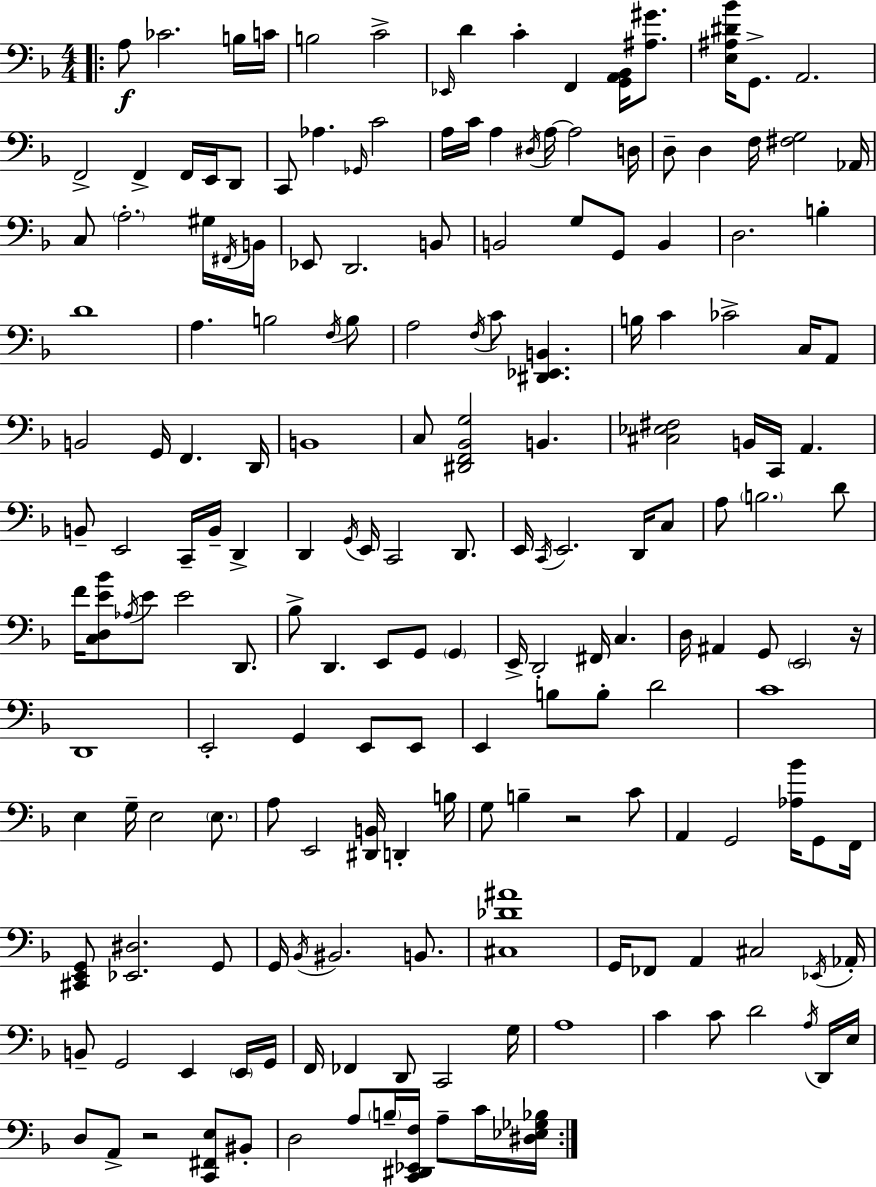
A3/e Cb4/h. B3/s C4/s B3/h C4/h {Eb2/s} D4/q C4/q F2/q [G2,A2,Bb2]/s [A#3,G#4]/e. [E3,A#3,D#4,Bb4]/s G2/e. A2/h. F2/h F2/q F2/s E2/s D2/e C2/e Ab3/q. {Gb2/s} C4/h A3/s C4/s A3/q {D#3/s} A3/s A3/h D3/s D3/e D3/q F3/s [F#3,G3]/h Ab2/s C3/e A3/h. G#3/s {F#2/s} B2/s Eb2/e D2/h. B2/e B2/h G3/e G2/e B2/q D3/h. B3/q D4/w A3/q. B3/h {F3/s} B3/e A3/h {F3/s} C4/e [D#2,Eb2,B2]/q. B3/s C4/q Cb4/h C3/s A2/e B2/h G2/s F2/q. D2/s B2/w C3/e [D#2,F2,Bb2,G3]/h B2/q. [C#3,Eb3,F#3]/h B2/s C2/s A2/q. B2/e E2/h C2/s B2/s D2/q D2/q {G2/s} E2/s C2/h D2/e. E2/s {C2/s} E2/h. D2/s C3/e A3/e B3/h. D4/e F4/s [C3,D3,E4,Bb4]/e {Ab3/s} E4/e E4/h D2/e. Bb3/e D2/q. E2/e G2/e G2/q E2/s D2/h F#2/s C3/q. D3/s A#2/q G2/e E2/h R/s D2/w E2/h G2/q E2/e E2/e E2/q B3/e B3/e D4/h C4/w E3/q G3/s E3/h E3/e. A3/e E2/h [D#2,B2]/s D2/q B3/s G3/e B3/q R/h C4/e A2/q G2/h [Ab3,Bb4]/s G2/e F2/s [C#2,E2,G2]/e [Eb2,D#3]/h. G2/e G2/s {Bb2/s} B#2/h. B2/e. [C#3,Db4,A#4]/w G2/s Fb2/e A2/q C#3/h {Eb2/s} Ab2/s B2/e G2/h E2/q E2/s G2/s F2/s Fb2/q D2/e C2/h G3/s A3/w C4/q C4/e D4/h {A3/s} D2/s E3/s D3/e A2/e R/h [C2,F#2,E3]/e B#2/e D3/h A3/e B3/s [C2,D#2,Eb2,F3]/s A3/e C4/s [D#3,Eb3,Gb3,Bb3]/s